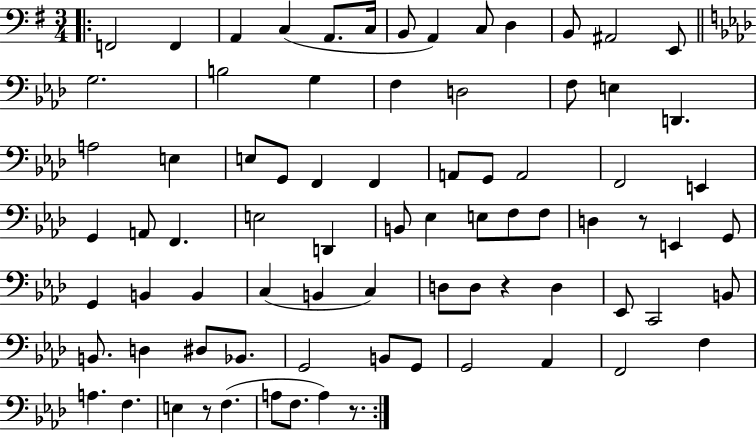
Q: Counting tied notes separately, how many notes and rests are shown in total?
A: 79